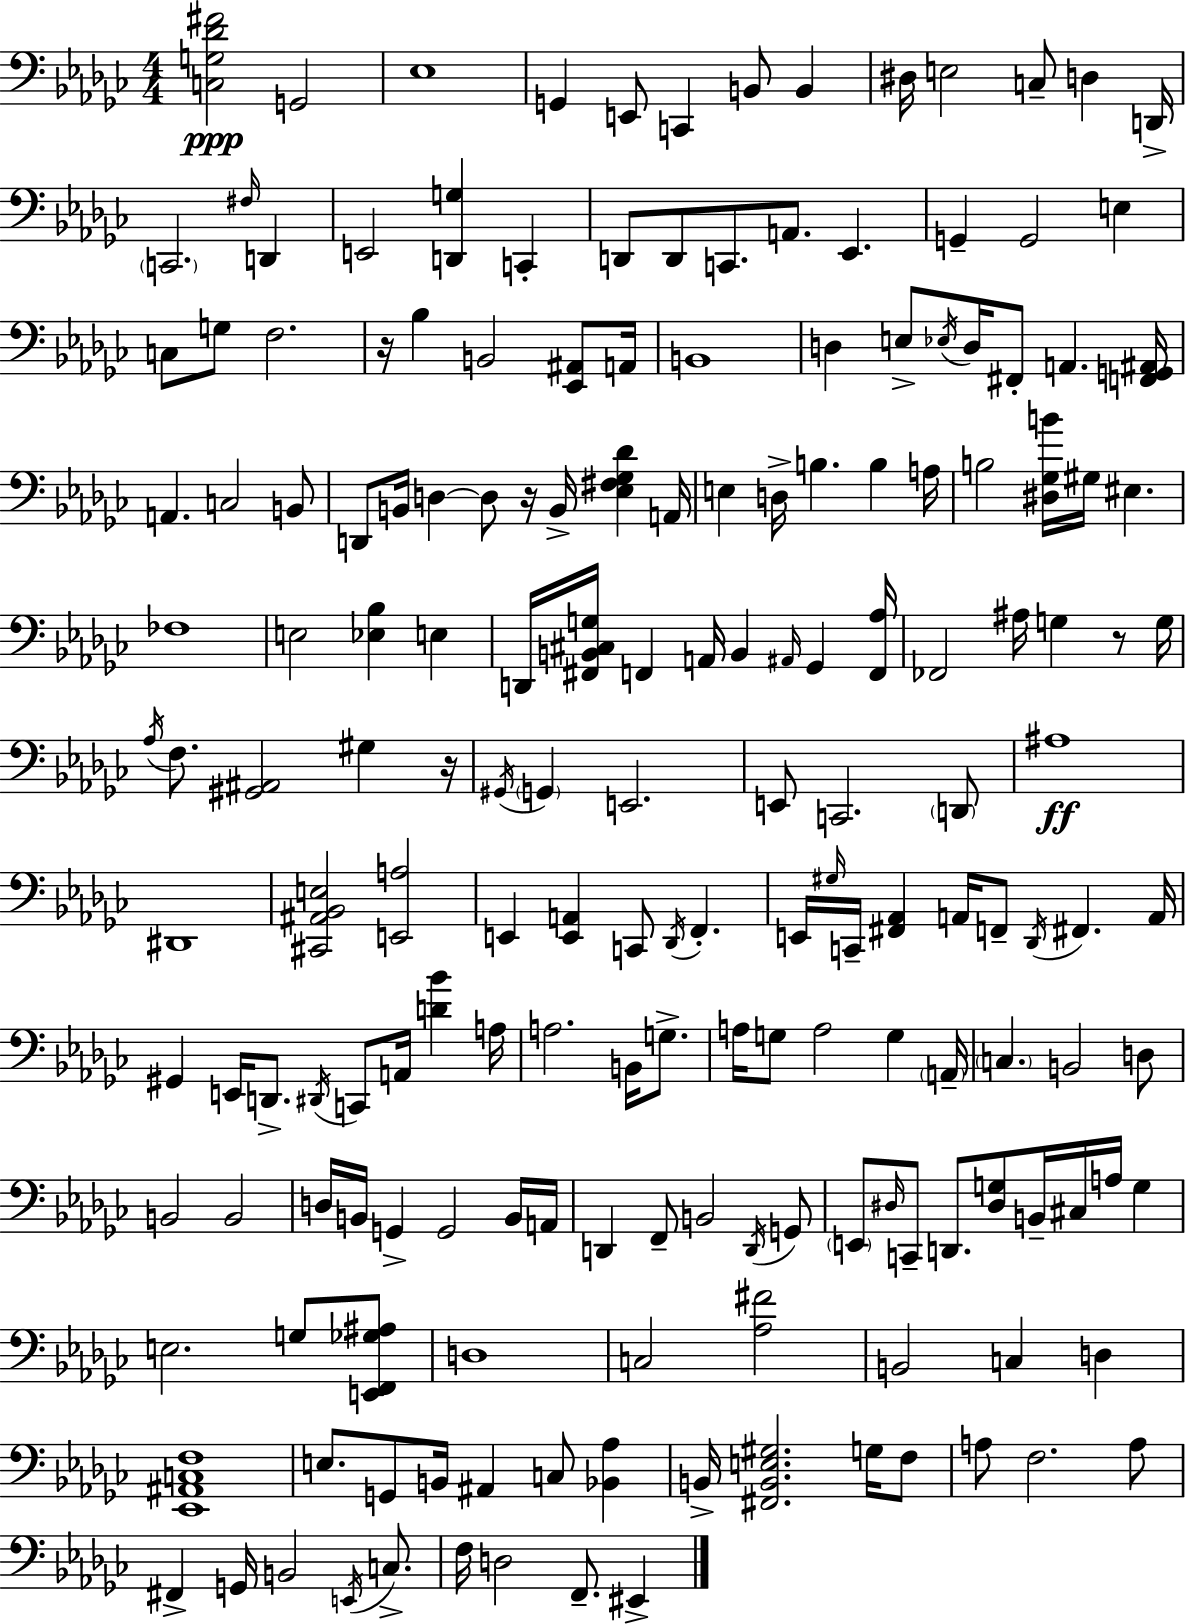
X:1
T:
M:4/4
L:1/8
K:Ebm clef=bass
!ppp![=C,=G,D^F]4 =G,,4 | E,8 | =G,,2 =E,, =C,,2 =B,, =B,,2 | ^D,/2 =E,4 !tenuto!=C, =D,2 !accent!=D,,/2 |
=C,,6 {^F,/2} =D,,2 | =E,,4 [=D,,=G,]2 .=C,,2 | =D,, =D,, =C,,3/2 =A,,3/2 E,,3 | !tenuto!=G,,2 =G,,4 =E,2 |
=C, =G, F,6 | z/2 B,2 =B,,4 [E,,^A,,] =A,,/2 | =B,,8 | =D,2 !accent!=E, {/_E,/2} =D,/2 .^F,, =A,,3 [=F,,=G,,^A,,]/2 |
=A,,3 =C,4 =B,, | =D,, =B,,/2 =D,2- =D, z/2 !accent!=B,,/2 [E,^F,G,_D]2 =A,,/2 | =E,2 !accent!=D,/2 =B,3 =B,2 =A,/2 | =B,4 [^D,G,=B]/2 ^G,/2 ^E,3 |
_F,8 | =E,4 [_E,B,]2 =E,2 | =D,,/2 [^F,,=B,,^C,=G,]/2 =F,,2 =A,,/2 =B,,2 {^A,,/2} _G,,2 [=F,,_A,]/2 | _F,,4 ^A,/2 =G,2 z =G,/2 |
{/A,/2} F,3/2 [^G,,^A,,]4 ^G,2 z/2 | {/^G,,/2} =G,,2 =E,,6 | =E,, =C,,6 =D,, | !ff!^A,8 |
^D,,8 | [^C,,^A,,B,,=E,]4 [=E,,=A,]4 | =E,,2 [=E,,=A,,]2 =C,, {/D,,/2} .F,,3 | =E,,/2 {^G,/2} !tenuto!=C,,/2 [^F,,A,,]2 =A,,/2 !tenuto!=F,, {/D,,/2} ^F,,3 =A,,/2 |
^G,,2 =E,,/2 !accent!=D,,3/2 {/^D,,/2} =C,, =A,,/2 [=DB]2 =A,/2 | =A,6 =B,,/2 !accent!=G,3/2 | =A,/2 =G, =A,4 =G,2 !tenuto!=A,,/2 | =C,3 =B,,4 =D, |
=B,,4 =B,,4 | =D,/2 =B,,/2 !accent!=G,,2 =G,,4 =B,,/2 =A,,/2 | =D,,2 !tenuto!F,, =B,,4 {/=D,,/2} =G,, | =E,, {^D,/2} !tenuto!=C,, =D,,3/2 [^D,=G,] !tenuto!=B,,/2 ^C,/2 =A,/2 =G,2 |
=E,6 =G, [=E,,F,,_G,^A,] | =D,8 | =C,4 [A,^F]4 | =B,,4 =C,2 =D,2 |
[E,,^A,,=C,F,]8 | =E,3/2 =G,, =B,,/2 ^A,,2 =C, [_B,,_A,]2 | !accent!=B,,/2 [^F,,=B,,=E,^G,]6 =G,/2 =F, | =A, F,6 =A, |
!accent!^F,,2 =G,,/2 =B,,4 {/=E,,/2} !accent!=C,3/2 | F,/2 =D,4 !tenuto!F,,3/2 !accent!^E,,2 |]